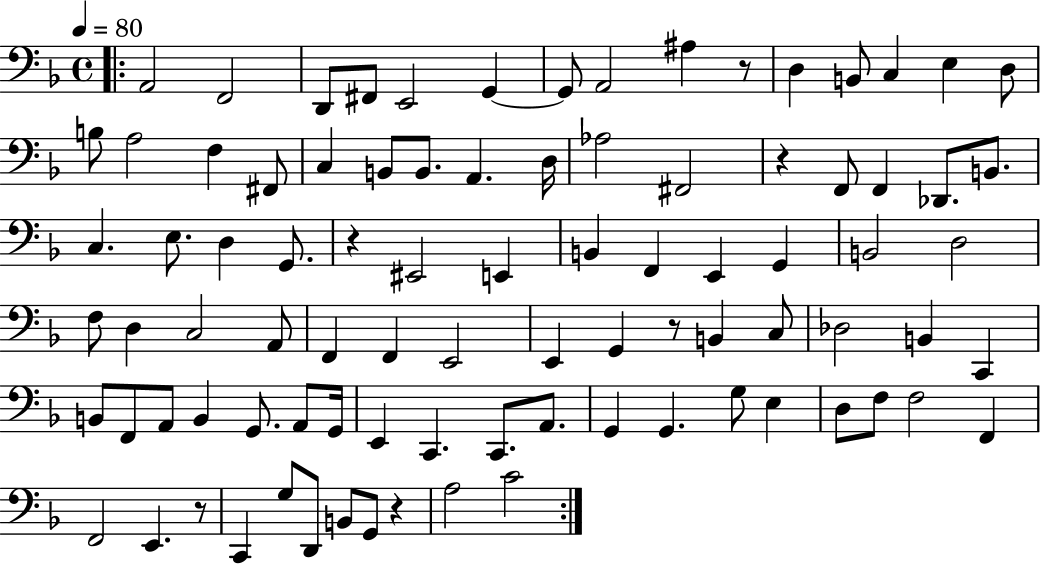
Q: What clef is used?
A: bass